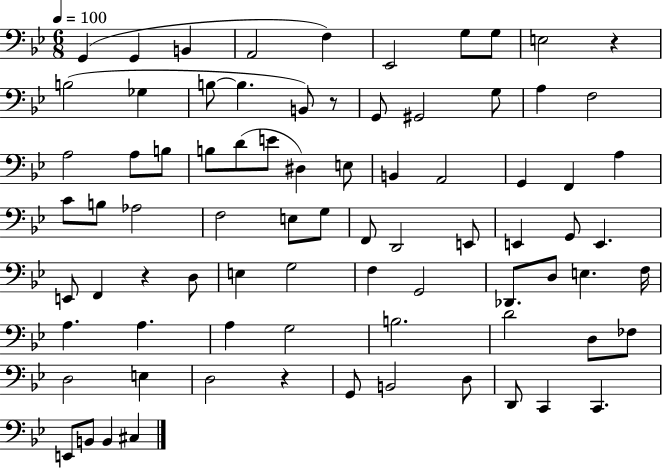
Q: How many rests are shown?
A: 4